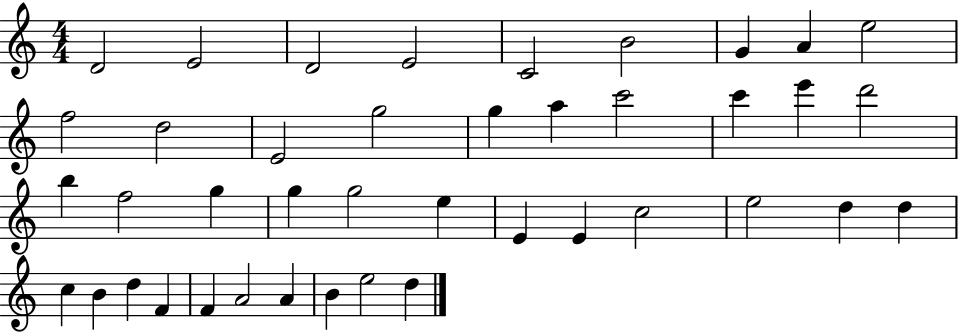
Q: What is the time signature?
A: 4/4